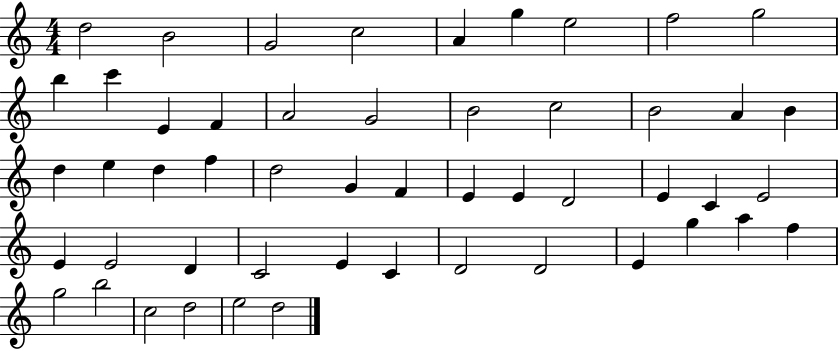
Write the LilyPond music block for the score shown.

{
  \clef treble
  \numericTimeSignature
  \time 4/4
  \key c \major
  d''2 b'2 | g'2 c''2 | a'4 g''4 e''2 | f''2 g''2 | \break b''4 c'''4 e'4 f'4 | a'2 g'2 | b'2 c''2 | b'2 a'4 b'4 | \break d''4 e''4 d''4 f''4 | d''2 g'4 f'4 | e'4 e'4 d'2 | e'4 c'4 e'2 | \break e'4 e'2 d'4 | c'2 e'4 c'4 | d'2 d'2 | e'4 g''4 a''4 f''4 | \break g''2 b''2 | c''2 d''2 | e''2 d''2 | \bar "|."
}